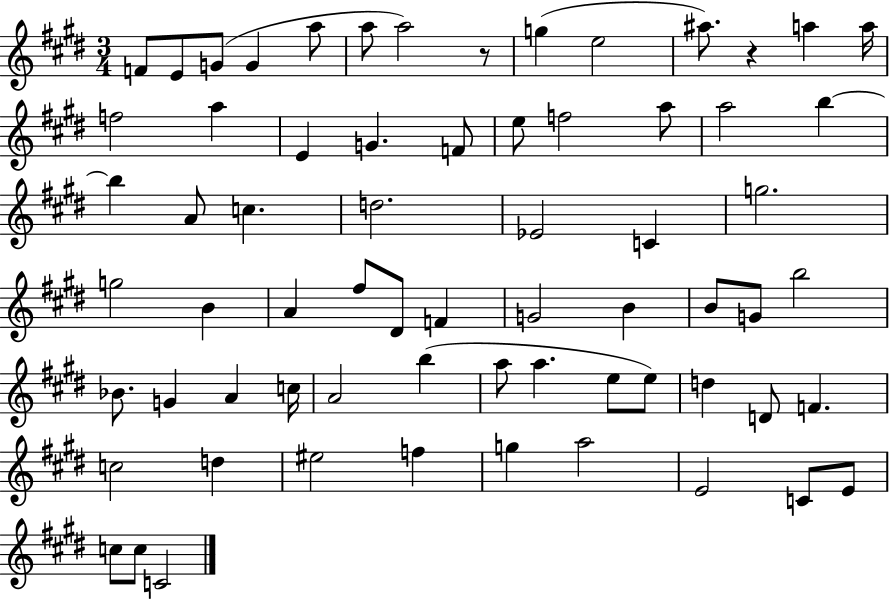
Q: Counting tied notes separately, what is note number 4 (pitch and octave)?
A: G4